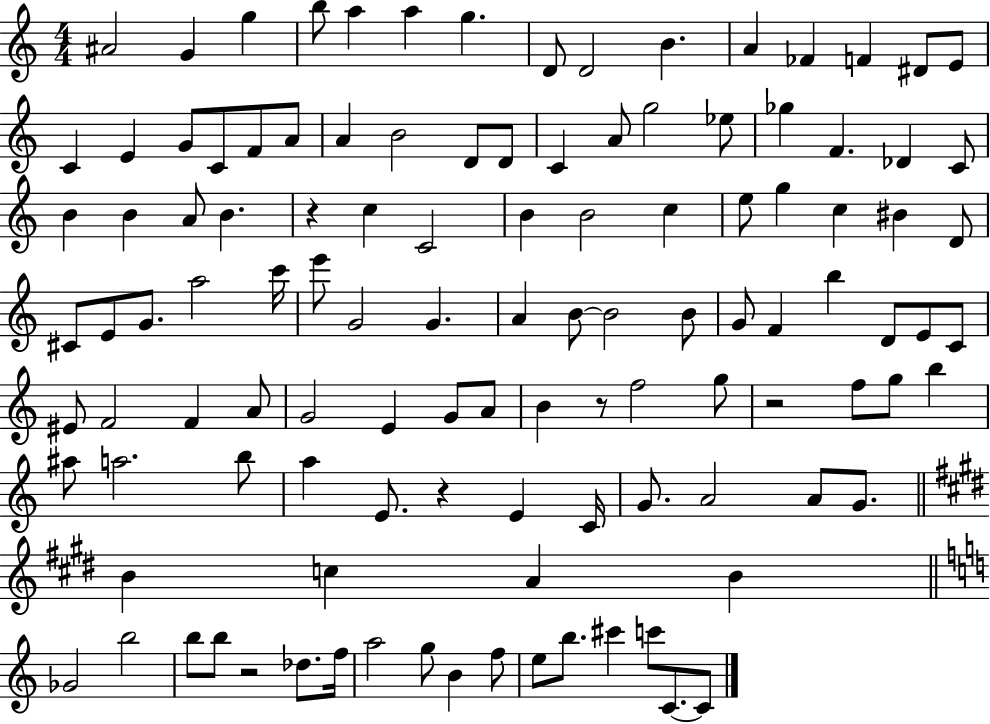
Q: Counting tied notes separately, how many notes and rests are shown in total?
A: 115